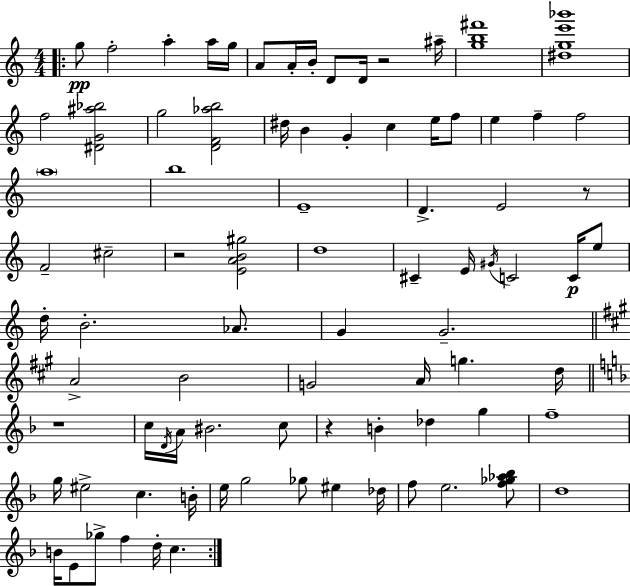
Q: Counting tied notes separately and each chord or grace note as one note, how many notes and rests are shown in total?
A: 85